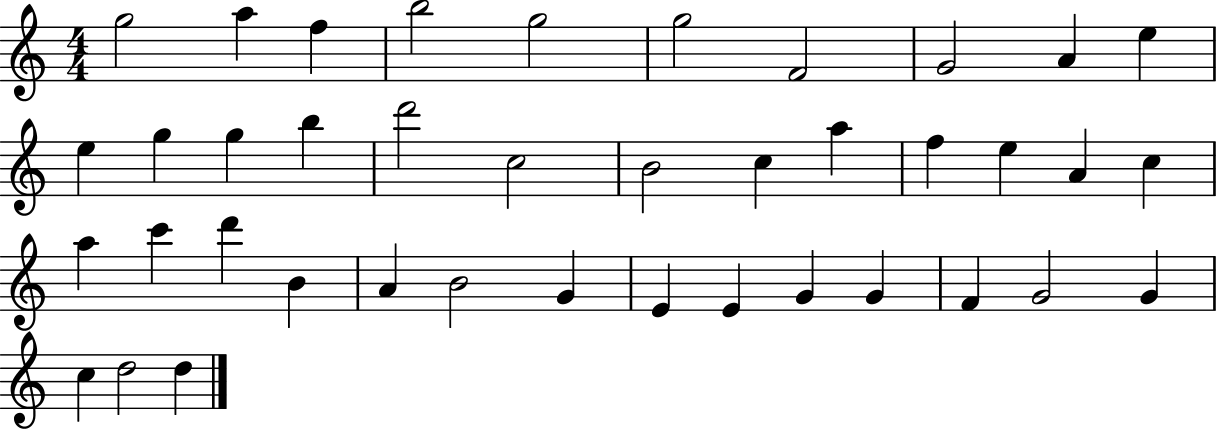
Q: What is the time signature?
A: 4/4